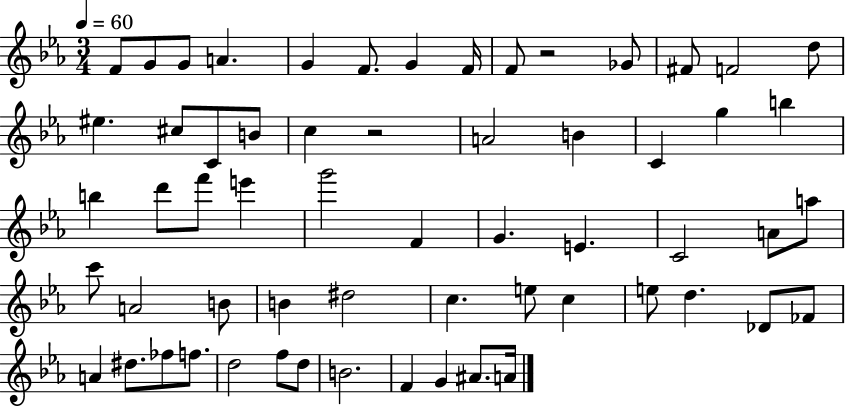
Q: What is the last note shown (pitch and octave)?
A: A4